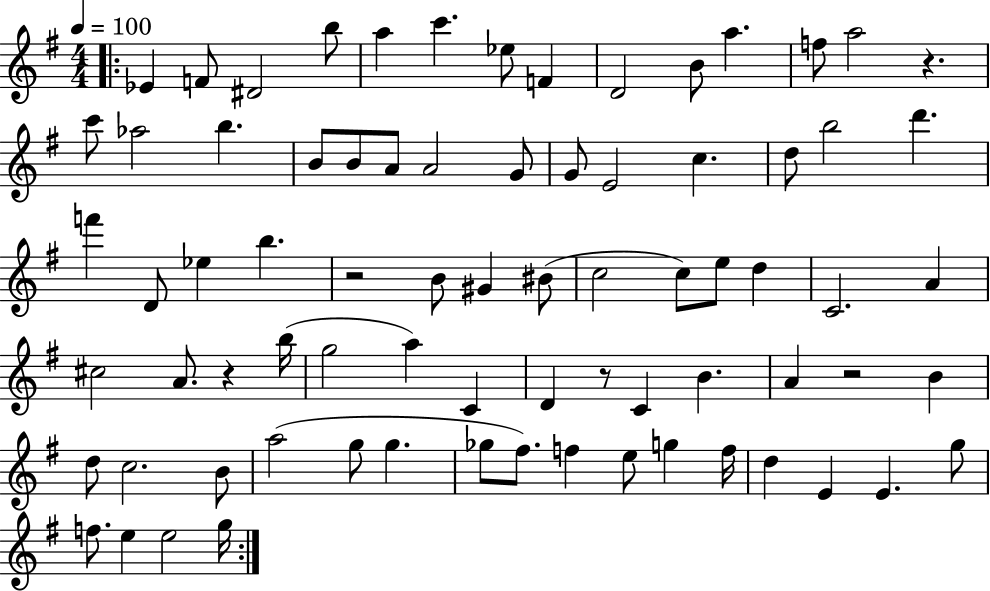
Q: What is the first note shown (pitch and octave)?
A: Eb4